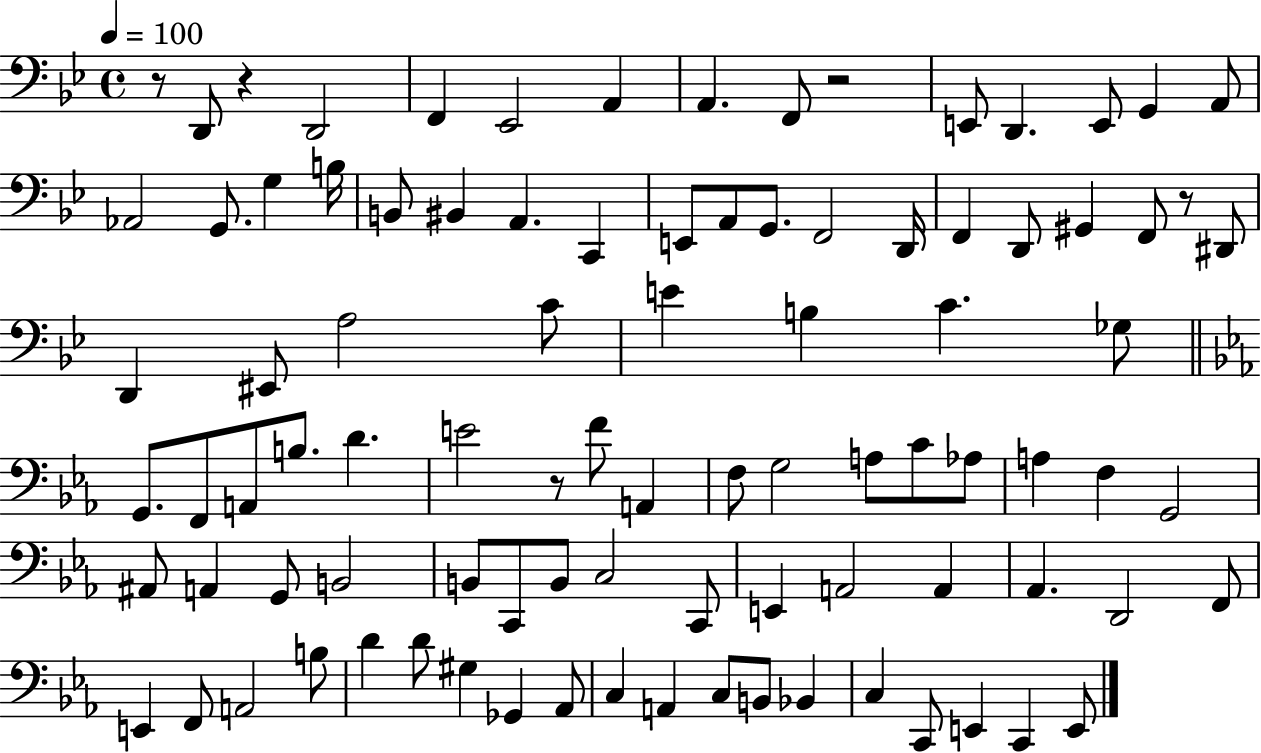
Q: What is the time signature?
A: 4/4